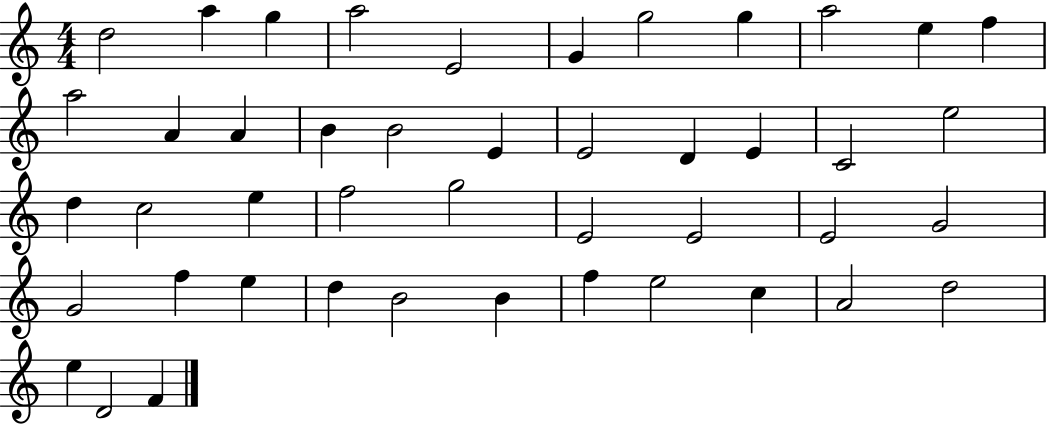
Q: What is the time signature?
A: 4/4